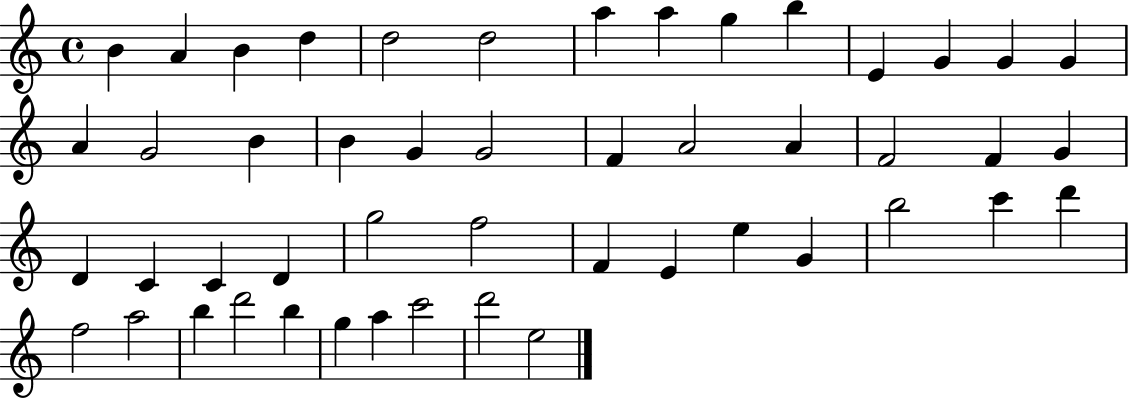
{
  \clef treble
  \time 4/4
  \defaultTimeSignature
  \key c \major
  b'4 a'4 b'4 d''4 | d''2 d''2 | a''4 a''4 g''4 b''4 | e'4 g'4 g'4 g'4 | \break a'4 g'2 b'4 | b'4 g'4 g'2 | f'4 a'2 a'4 | f'2 f'4 g'4 | \break d'4 c'4 c'4 d'4 | g''2 f''2 | f'4 e'4 e''4 g'4 | b''2 c'''4 d'''4 | \break f''2 a''2 | b''4 d'''2 b''4 | g''4 a''4 c'''2 | d'''2 e''2 | \break \bar "|."
}